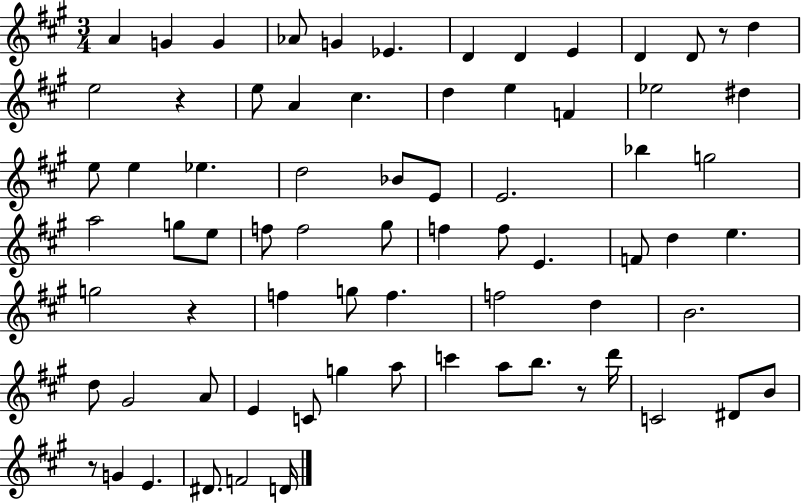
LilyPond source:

{
  \clef treble
  \numericTimeSignature
  \time 3/4
  \key a \major
  a'4 g'4 g'4 | aes'8 g'4 ees'4. | d'4 d'4 e'4 | d'4 d'8 r8 d''4 | \break e''2 r4 | e''8 a'4 cis''4. | d''4 e''4 f'4 | ees''2 dis''4 | \break e''8 e''4 ees''4. | d''2 bes'8 e'8 | e'2. | bes''4 g''2 | \break a''2 g''8 e''8 | f''8 f''2 gis''8 | f''4 f''8 e'4. | f'8 d''4 e''4. | \break g''2 r4 | f''4 g''8 f''4. | f''2 d''4 | b'2. | \break d''8 gis'2 a'8 | e'4 c'8 g''4 a''8 | c'''4 a''8 b''8. r8 d'''16 | c'2 dis'8 b'8 | \break r8 g'4 e'4. | dis'8. f'2 d'16 | \bar "|."
}